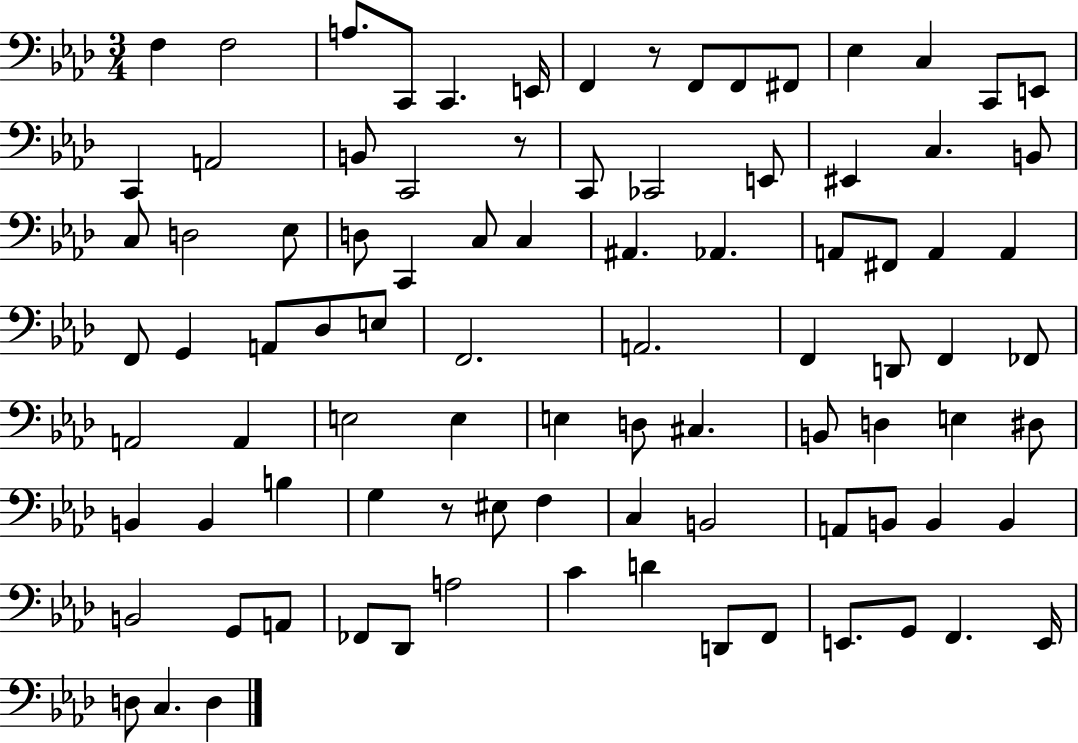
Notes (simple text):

F3/q F3/h A3/e. C2/e C2/q. E2/s F2/q R/e F2/e F2/e F#2/e Eb3/q C3/q C2/e E2/e C2/q A2/h B2/e C2/h R/e C2/e Cb2/h E2/e E#2/q C3/q. B2/e C3/e D3/h Eb3/e D3/e C2/q C3/e C3/q A#2/q. Ab2/q. A2/e F#2/e A2/q A2/q F2/e G2/q A2/e Db3/e E3/e F2/h. A2/h. F2/q D2/e F2/q Fb2/e A2/h A2/q E3/h E3/q E3/q D3/e C#3/q. B2/e D3/q E3/q D#3/e B2/q B2/q B3/q G3/q R/e E#3/e F3/q C3/q B2/h A2/e B2/e B2/q B2/q B2/h G2/e A2/e Fb2/e Db2/e A3/h C4/q D4/q D2/e F2/e E2/e. G2/e F2/q. E2/s D3/e C3/q. D3/q